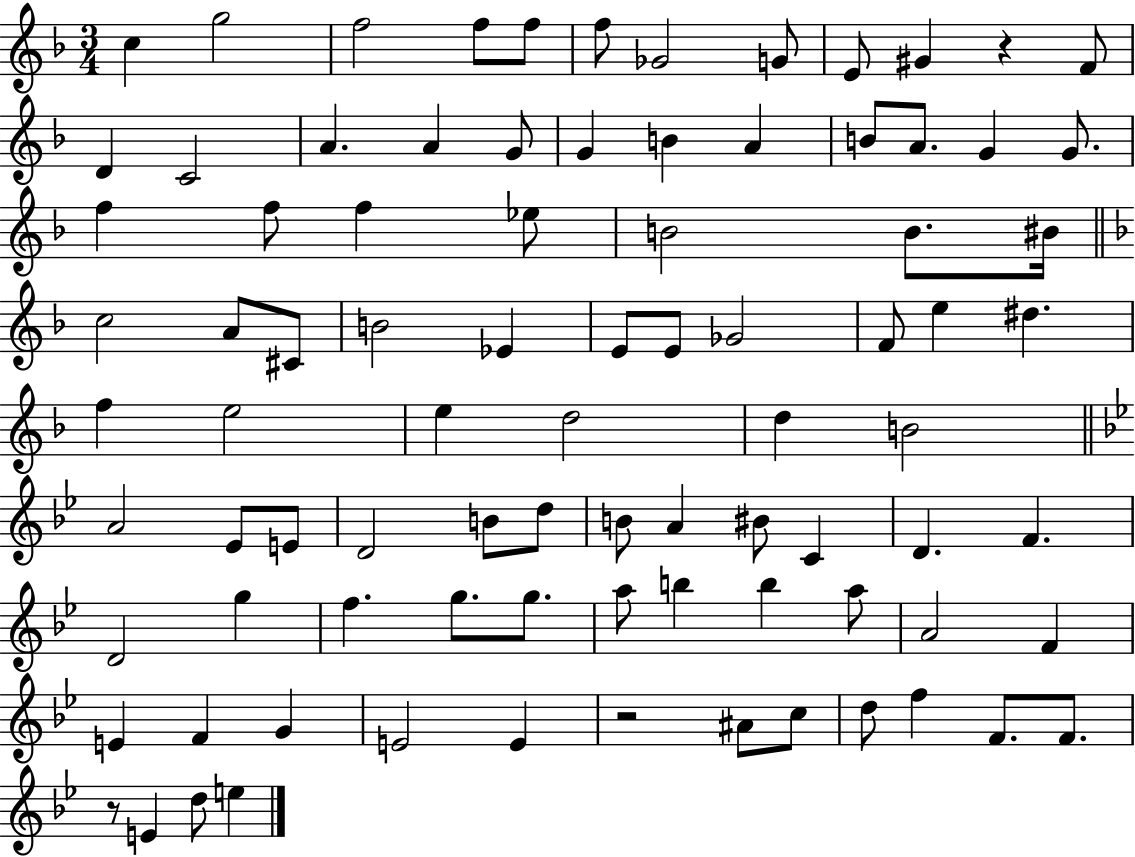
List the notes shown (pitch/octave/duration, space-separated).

C5/q G5/h F5/h F5/e F5/e F5/e Gb4/h G4/e E4/e G#4/q R/q F4/e D4/q C4/h A4/q. A4/q G4/e G4/q B4/q A4/q B4/e A4/e. G4/q G4/e. F5/q F5/e F5/q Eb5/e B4/h B4/e. B#4/s C5/h A4/e C#4/e B4/h Eb4/q E4/e E4/e Gb4/h F4/e E5/q D#5/q. F5/q E5/h E5/q D5/h D5/q B4/h A4/h Eb4/e E4/e D4/h B4/e D5/e B4/e A4/q B#4/e C4/q D4/q. F4/q. D4/h G5/q F5/q. G5/e. G5/e. A5/e B5/q B5/q A5/e A4/h F4/q E4/q F4/q G4/q E4/h E4/q R/h A#4/e C5/e D5/e F5/q F4/e. F4/e. R/e E4/q D5/e E5/q